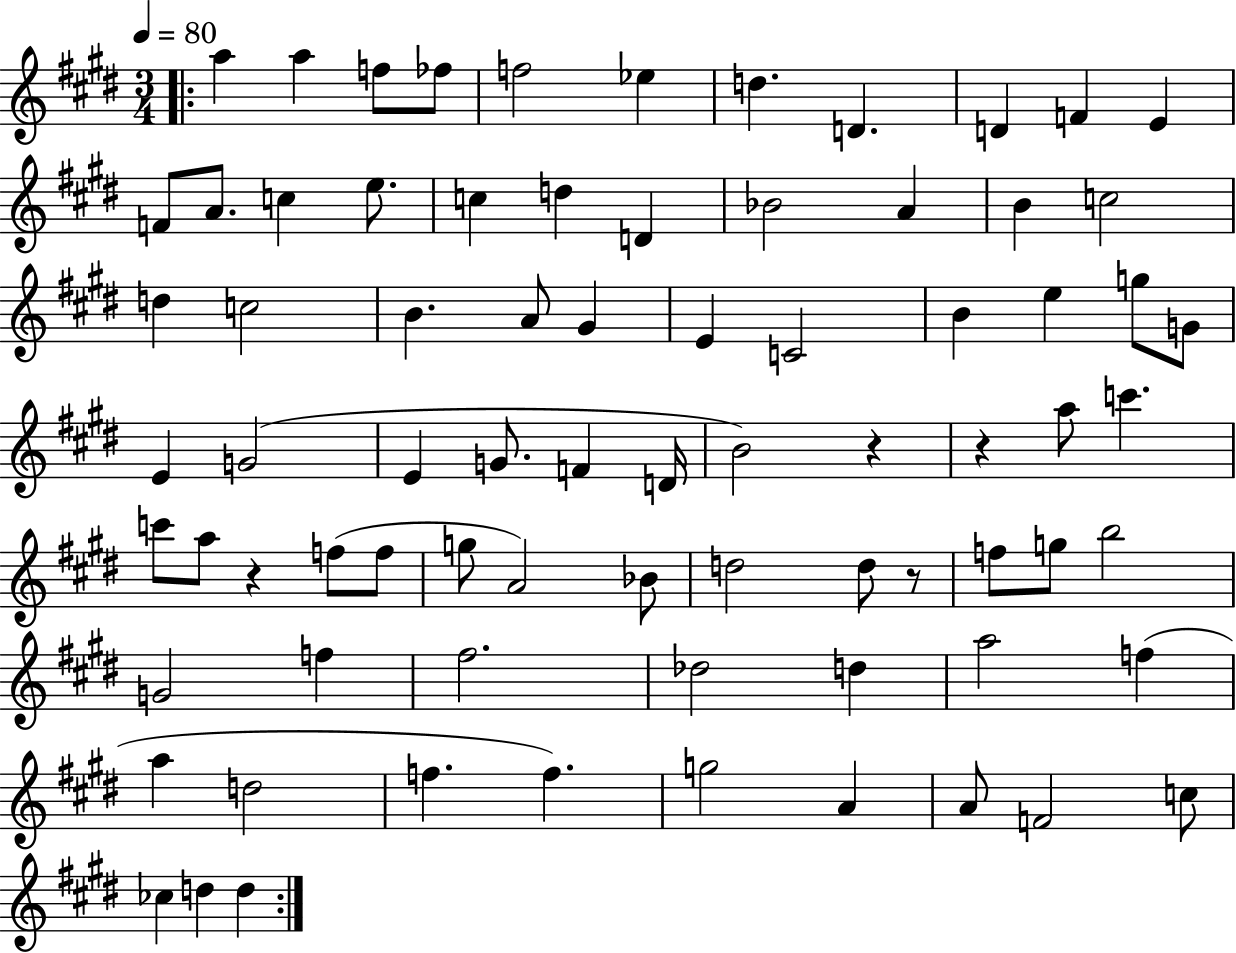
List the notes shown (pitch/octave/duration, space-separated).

A5/q A5/q F5/e Fb5/e F5/h Eb5/q D5/q. D4/q. D4/q F4/q E4/q F4/e A4/e. C5/q E5/e. C5/q D5/q D4/q Bb4/h A4/q B4/q C5/h D5/q C5/h B4/q. A4/e G#4/q E4/q C4/h B4/q E5/q G5/e G4/e E4/q G4/h E4/q G4/e. F4/q D4/s B4/h R/q R/q A5/e C6/q. C6/e A5/e R/q F5/e F5/e G5/e A4/h Bb4/e D5/h D5/e R/e F5/e G5/e B5/h G4/h F5/q F#5/h. Db5/h D5/q A5/h F5/q A5/q D5/h F5/q. F5/q. G5/h A4/q A4/e F4/h C5/e Cb5/q D5/q D5/q